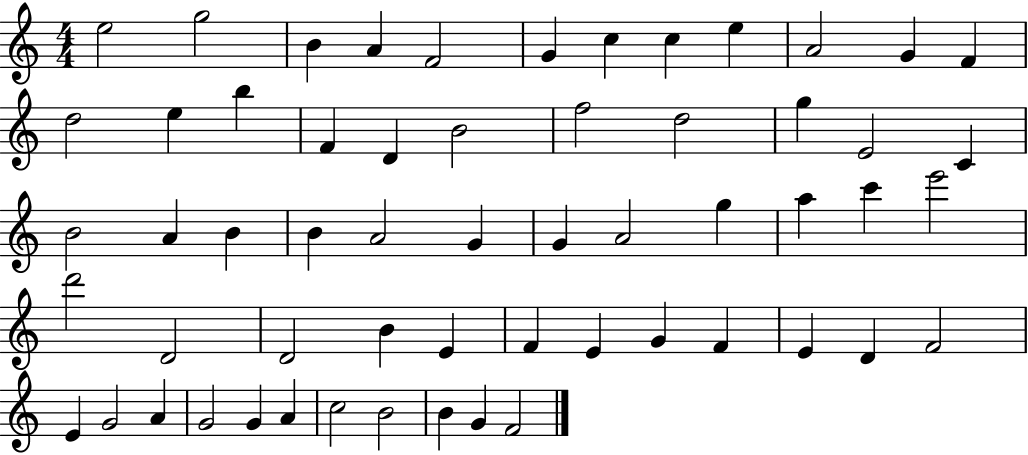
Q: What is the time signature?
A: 4/4